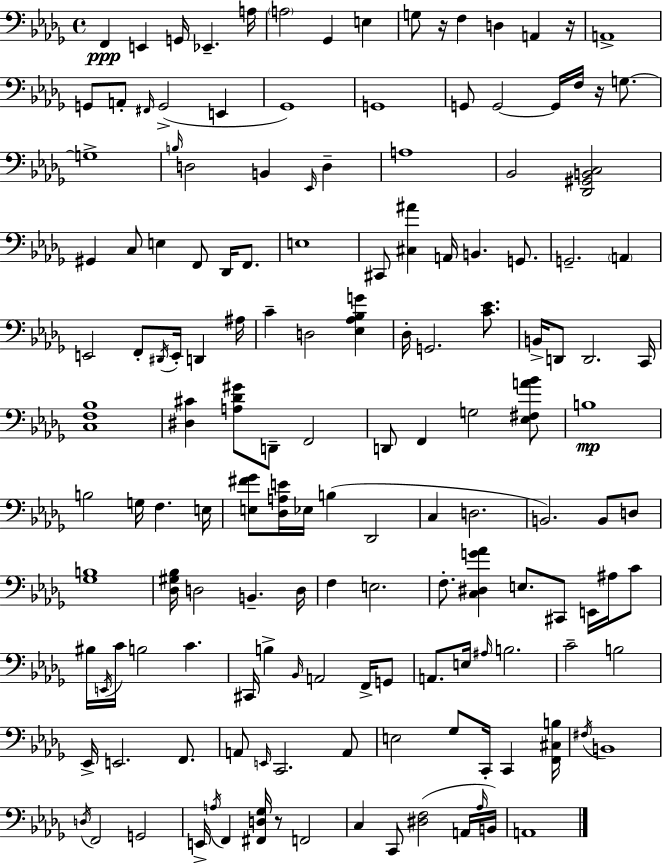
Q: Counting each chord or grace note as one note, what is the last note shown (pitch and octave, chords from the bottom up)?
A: A2